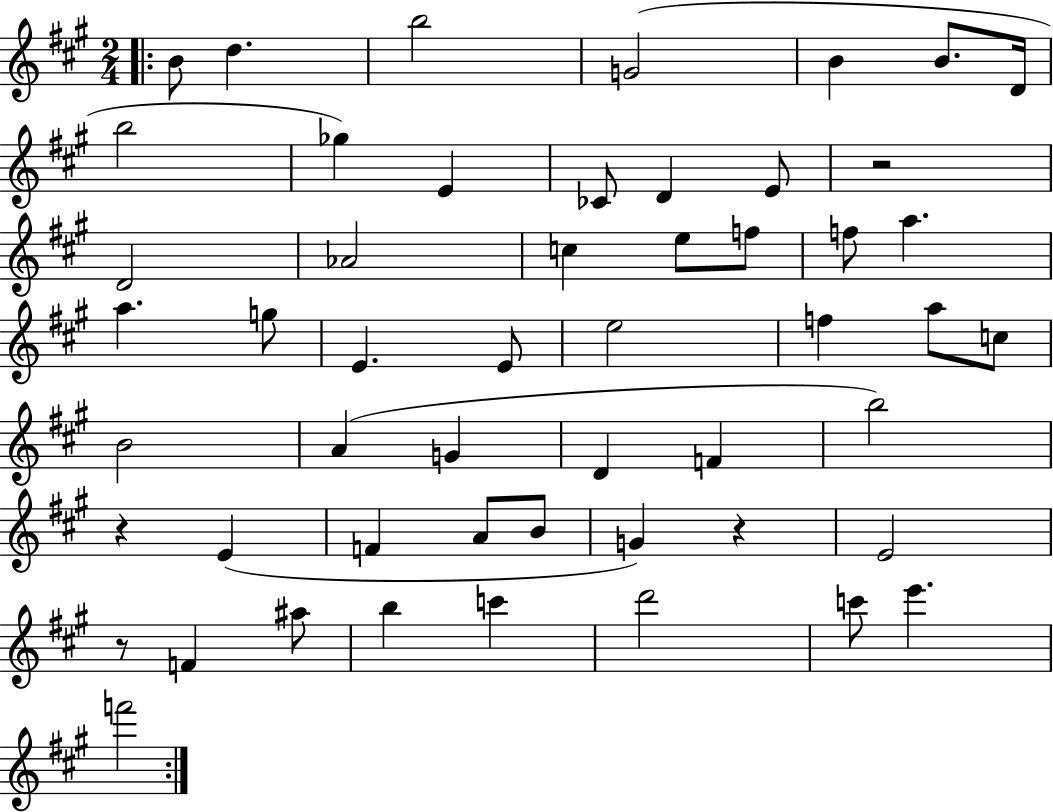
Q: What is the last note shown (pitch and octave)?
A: F6